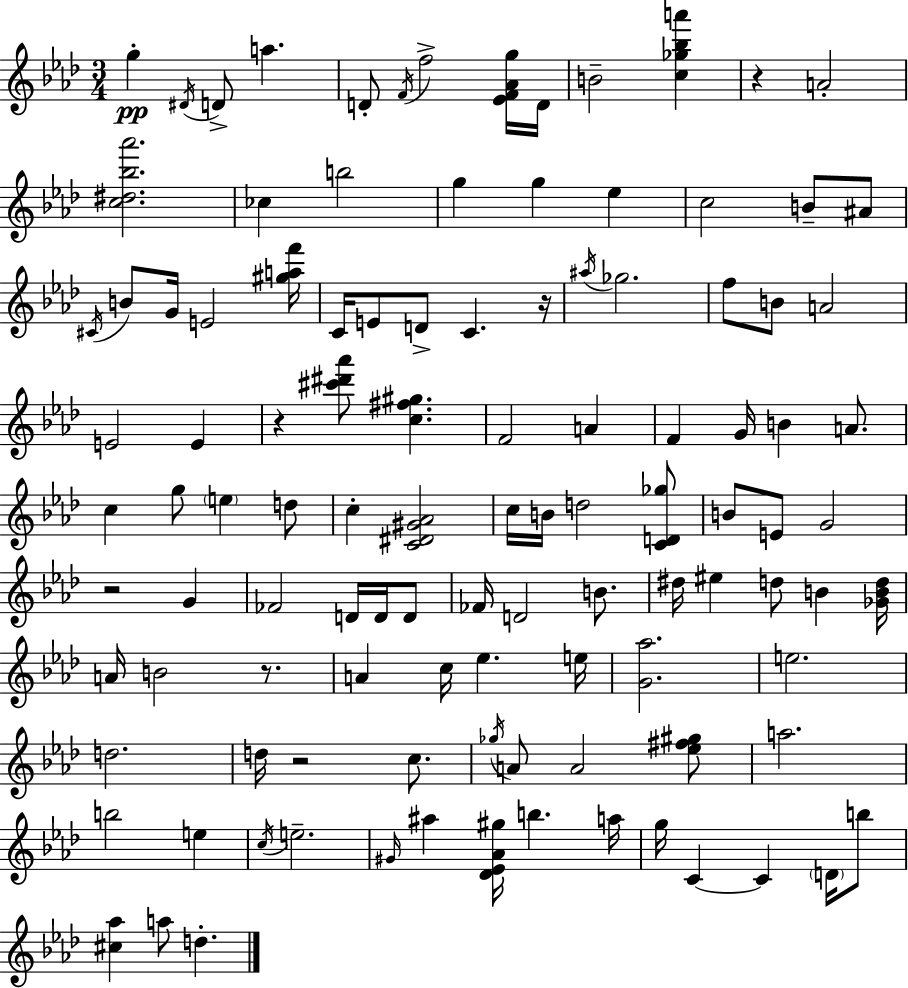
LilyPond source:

{
  \clef treble
  \numericTimeSignature
  \time 3/4
  \key aes \major
  g''4-.\pp \acciaccatura { dis'16 } d'8-> a''4. | d'8-. \acciaccatura { f'16 } f''2-> <ees' f' aes' g''>16 d'16 | b'2-- <c'' ges'' bes'' a'''>4 | r4 a'2-. | \break <c'' dis'' bes'' aes'''>2. | ces''4 b''2 | g''4 g''4 ees''4 | c''2 b'8-- ais'8 | \break \acciaccatura { cis'16 } b'8 g'16 e'2 <gis'' a'' f'''>16 | c'16 e'8 d'8-> c'4. r16 | \acciaccatura { ais''16 } ges''2. | f''8 b'8 a'2 | \break e'2 e'4 | r4 <cis''' dis''' aes'''>8 <c'' fis'' gis''>4. | f'2 a'4 | f'4 g'16 b'4 a'8. | \break c''4 g''8 \parenthesize e''4 d''8 | c''4-. <c' dis' gis' aes'>2 | c''16 b'16 d''2 <c' d' ges''>8 | b'8 e'8 g'2 | \break r2 g'4 | fes'2 d'16 d'16 d'8 | fes'16 d'2 b'8. | dis''16 eis''4 d''8 b'4 <ges' b' d''>16 | \break a'16 b'2 r8. | a'4 c''16 ees''4. e''16 | <g' aes''>2. | e''2. | \break d''2. | d''16 r2 c''8. | \acciaccatura { ges''16 } a'8 a'2 <ees'' fis'' gis''>8 | a''2. | \break b''2 e''4 | \acciaccatura { c''16 } e''2.-- | \grace { gis'16 } ais''4 <des' ees' aes' gis''>16 b''4. a''16 | g''16 c'4~ c'4 \parenthesize d'16 b''8 | \break <cis'' aes''>4 a''8 d''4.-. | \bar "|."
}